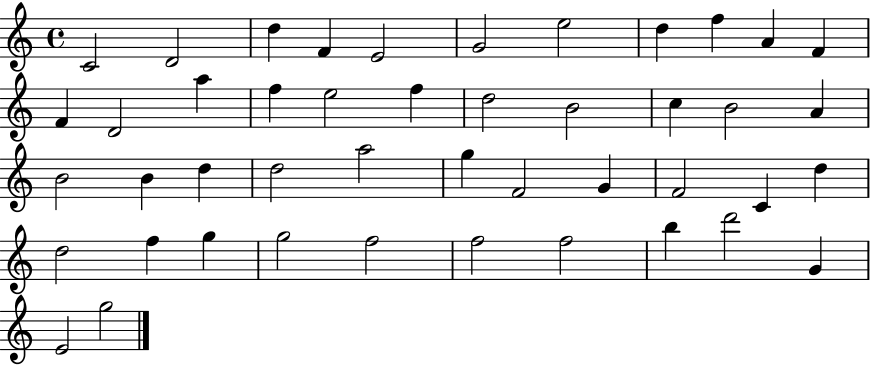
C4/h D4/h D5/q F4/q E4/h G4/h E5/h D5/q F5/q A4/q F4/q F4/q D4/h A5/q F5/q E5/h F5/q D5/h B4/h C5/q B4/h A4/q B4/h B4/q D5/q D5/h A5/h G5/q F4/h G4/q F4/h C4/q D5/q D5/h F5/q G5/q G5/h F5/h F5/h F5/h B5/q D6/h G4/q E4/h G5/h